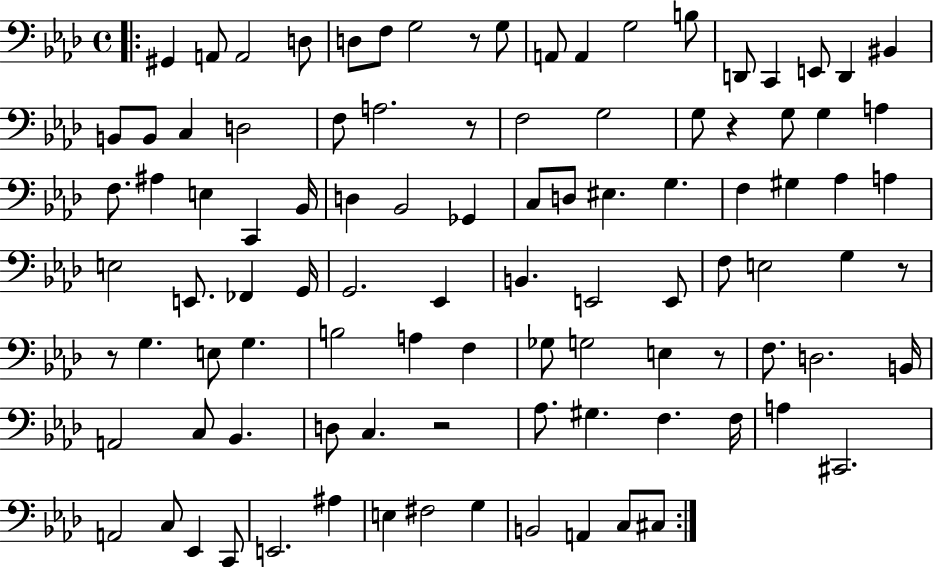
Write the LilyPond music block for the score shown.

{
  \clef bass
  \time 4/4
  \defaultTimeSignature
  \key aes \major
  \repeat volta 2 { \bar ".|:" gis,4 a,8 a,2 d8 | d8 f8 g2 r8 g8 | a,8 a,4 g2 b8 | d,8 c,4 e,8 d,4 bis,4 | \break b,8 b,8 c4 d2 | f8 a2. r8 | f2 g2 | g8 r4 g8 g4 a4 | \break f8. ais4 e4 c,4 bes,16 | d4 bes,2 ges,4 | c8 d8 eis4. g4. | f4 gis4 aes4 a4 | \break e2 e,8. fes,4 g,16 | g,2. ees,4 | b,4. e,2 e,8 | f8 e2 g4 r8 | \break r8 g4. e8 g4. | b2 a4 f4 | ges8 g2 e4 r8 | f8. d2. b,16 | \break a,2 c8 bes,4. | d8 c4. r2 | aes8. gis4. f4. f16 | a4 cis,2. | \break a,2 c8 ees,4 c,8 | e,2. ais4 | e4 fis2 g4 | b,2 a,4 c8 cis8 | \break }
}